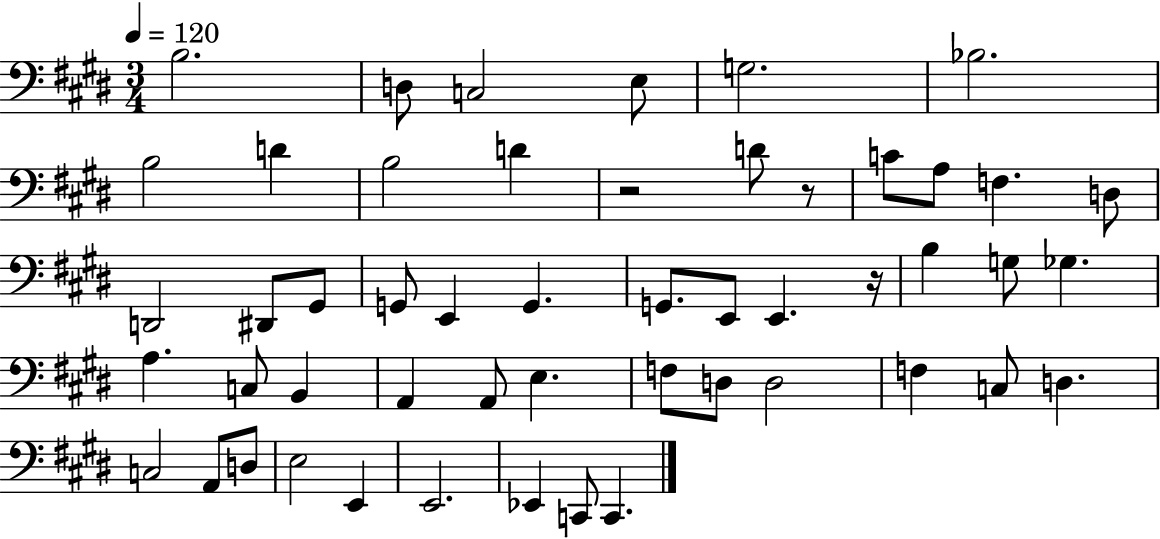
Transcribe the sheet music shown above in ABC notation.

X:1
T:
M:3/4
L:1/8
Q:1/4=120
K:E clef=bass
B,6 | =D, =C,4 E, | =G,6 | _B,6 |
B,4 =D2 | B,4 =D2 | z4 =D z | =C A, =F,3 =D, |
=D,,4 ^D,, G,, | =G,, E,,2 =G,,3 | =G,,3/2 E,, E,,3 z/2 | B,2 =G, _G,3 |
A,3 =C, B,,2 | A,,2 A,, E,3 | =F, =D, =D,4 | =F,2 =C, =D,3 |
=C,4 A,, =D, | E,4 E,,2 | E,,6 | _E,,2 =C,, =C,,3 |]